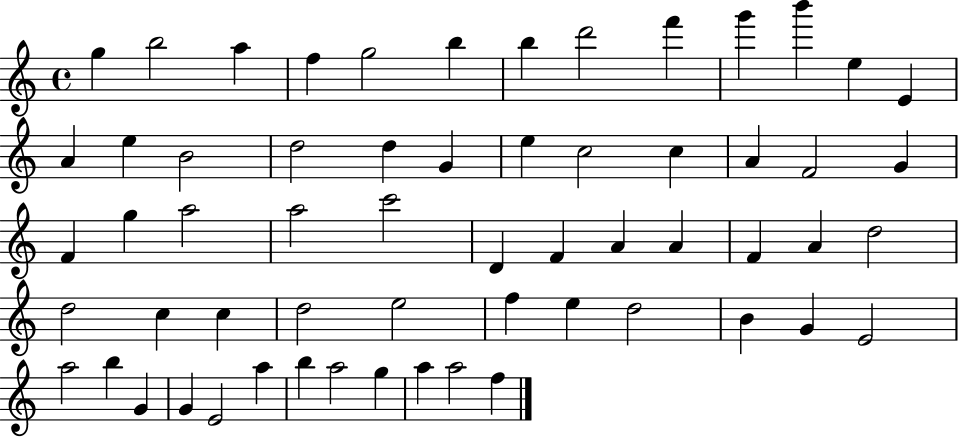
G5/q B5/h A5/q F5/q G5/h B5/q B5/q D6/h F6/q G6/q B6/q E5/q E4/q A4/q E5/q B4/h D5/h D5/q G4/q E5/q C5/h C5/q A4/q F4/h G4/q F4/q G5/q A5/h A5/h C6/h D4/q F4/q A4/q A4/q F4/q A4/q D5/h D5/h C5/q C5/q D5/h E5/h F5/q E5/q D5/h B4/q G4/q E4/h A5/h B5/q G4/q G4/q E4/h A5/q B5/q A5/h G5/q A5/q A5/h F5/q